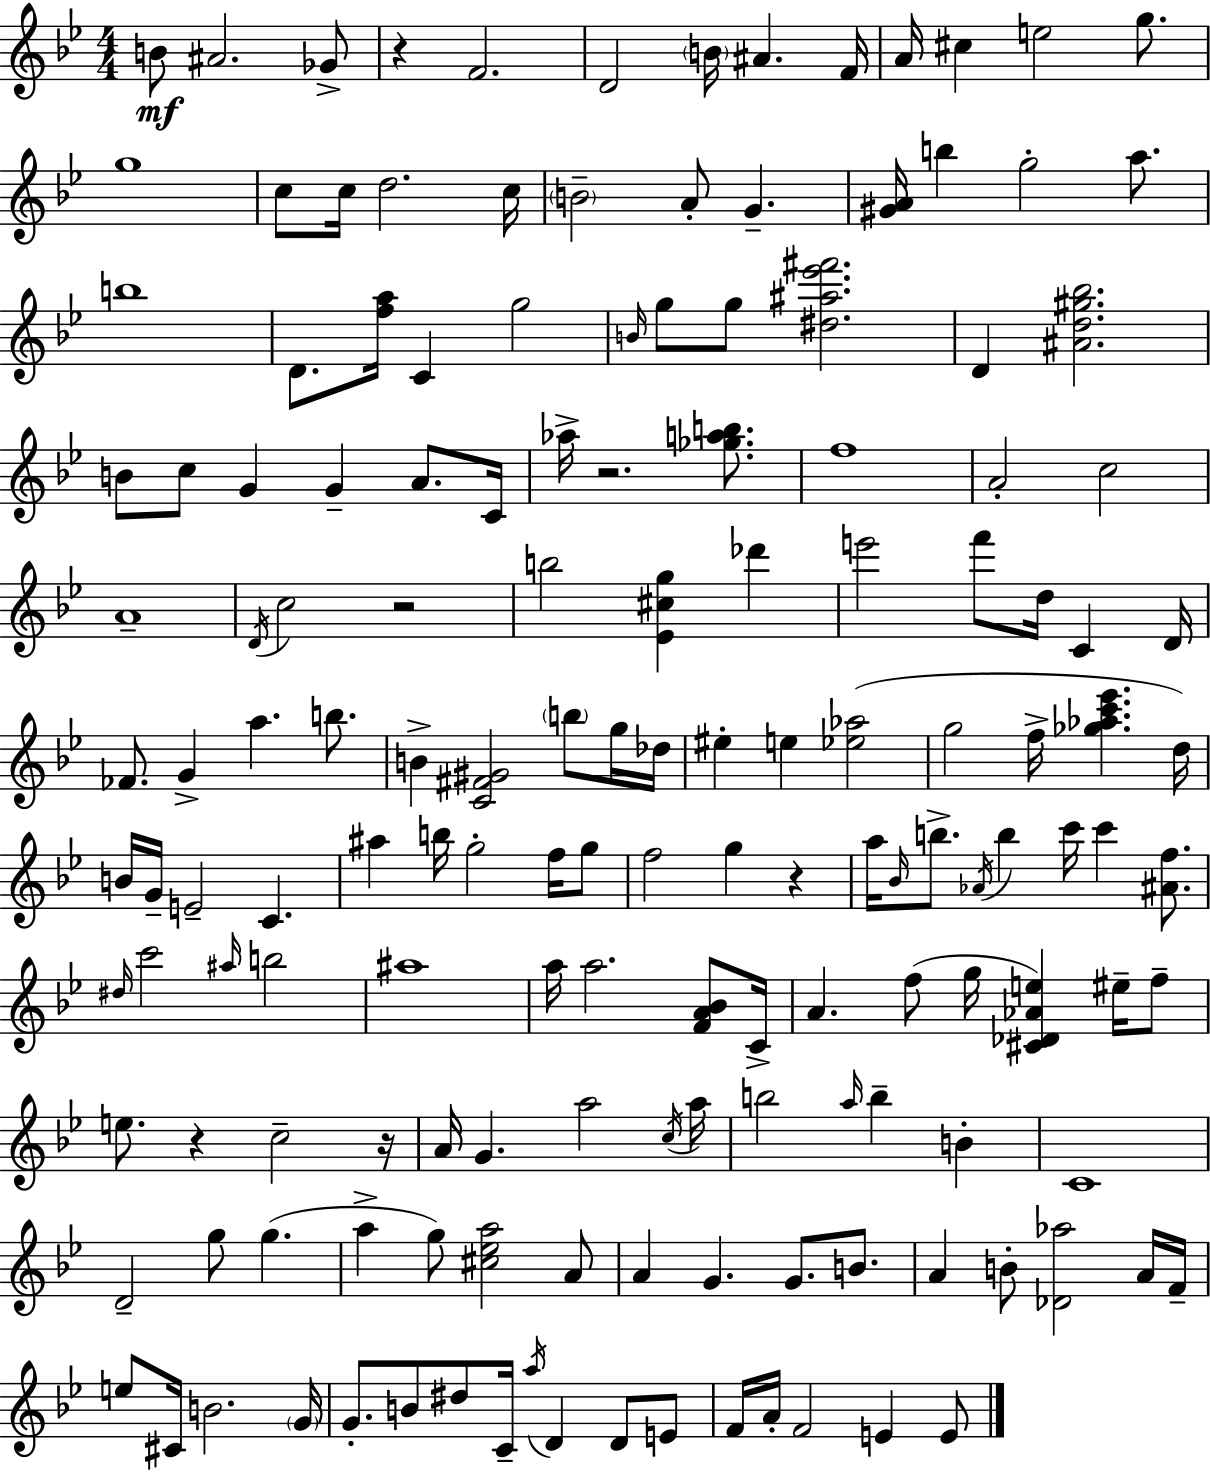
X:1
T:
M:4/4
L:1/8
K:Bb
!mf!=B ^A6 !accent!_G | z2 F6 | D4 =B/2 ^A3 F/2 | A/2 ^c2 =e4 g3/2 |
g8 | c c/2 d6 c/2 | !tenuto!=B4 .A !tenuto!G3 | [^GA]/2 =b2 .=g4 a3/2 |
=b8 | D3/2 [fa]/2 C2 g4 | {=B/2} g g [^d^ae'^f']6 | D2 [^Ad^gb]6 |
=B c G2 !tenuto!G2 A3/2 C/2 | !accent!_a/2 z6 [_g=a=b]3/2 | f8 | .A4 c4 |
!tenuto!A8 | {/D/2} c4 z4 | =b4 [E^cg]2 _d'2 | =e'4 f' d/2 C2 D/2 |
_F3/2 !accent!G2 a3 =b3/2 | !accent!=B2 [C^F^G]4 =b =g/2 _d/2 | .^e2 =e2 ([_e_a]4 | g4 !accent!f/2 [_g_ac'e']3 d/2) |
=B/2 !tenuto!G/2 !tenuto!=E4 C3 | ^a2 =b/2 .g4 f/2 g | f4 g2 z2 | a/2 {B/2} !accent!=b3/2 {/_A/2} =b2 c'/2 c'2 [^Af]3/2 |
{^d/2} c'4 {^a/2} =b4 | ^a8 | a/2 a6 [FAB] !accent!C/2 | A3 (f g/2 [^C_D_A=e]2) !tenuto!^e/2 !tenuto!f |
=e3/2 z2 !tenuto!c4 z/2 | A/2 G3 a4 {/c/2} a/2 | =b4 {a/2} !tenuto!=b2 .=B2 | C8 |
!tenuto!D4 g (g3 | !accent!a2 g) [^cea]4 A | A2 G3 G3/2 =B3/2 | A2 .=B [_D_a]4 =A/2 !tenuto!F/2 |
=e ^C/2 =B6 G/2 | .G3/2 =B ^d !tenuto!C/2 {/a/2} =D2 =D =E | F/2 .A/2 F4 =E2 =E |]